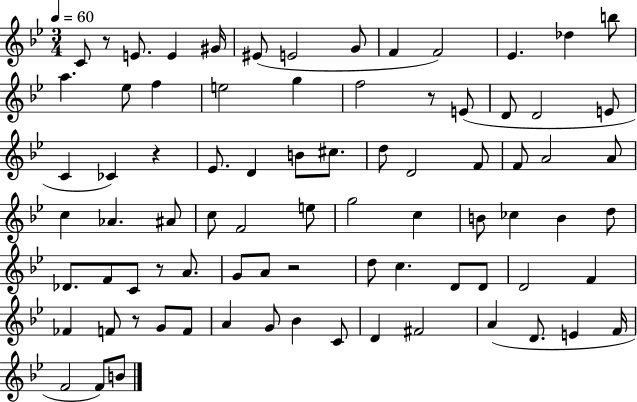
X:1
T:
M:3/4
L:1/8
Q:1/4=60
K:Bb
C z =E3/2 =E2 ^G/2 | (^E =E4 G | F2 F4) | E3 _d2 =b |
a3 e f2 | =e4 g2 | f4 z (=E | D D4 =E |
C2 _C2) z2 | E3/2 D2 =B ^c3/2 | d D4 F | F A4 A |
c2 _A3 ^A | c F4 =e | g4 c2 | =B _c2 =B2 d |
_D3/2 F C z A3/2 | G A z4 | d c3 D D | D4 F2 |
_F2 =F z G =F | A2 G B2 C | D2 ^F4 | (A2 D3/2 =E2 F/2 |
F4 F) =B |]